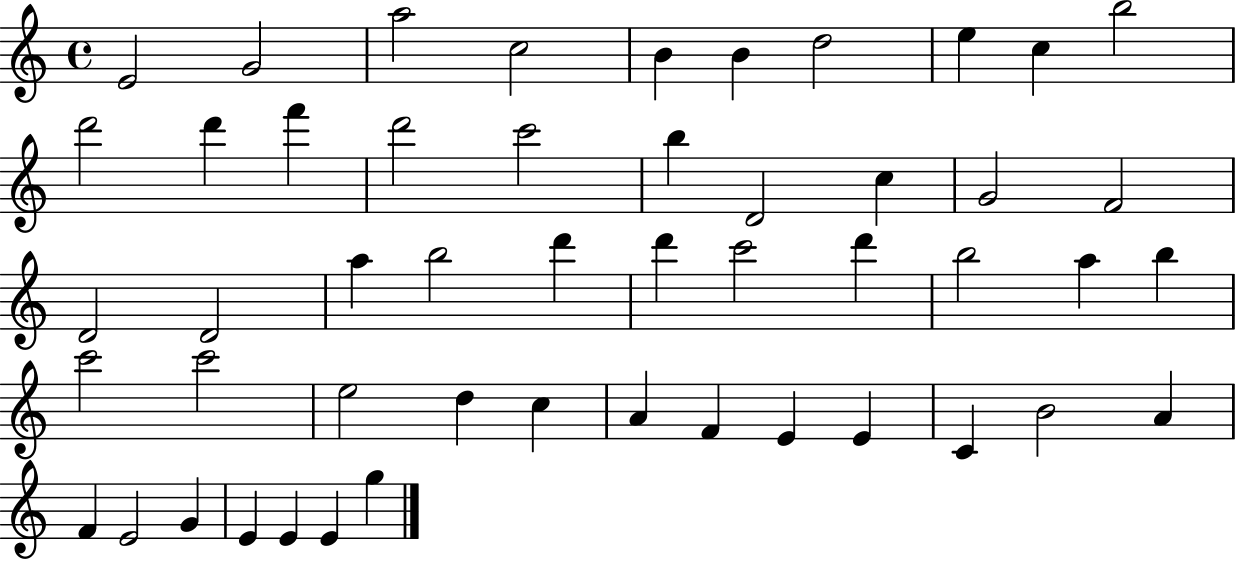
{
  \clef treble
  \time 4/4
  \defaultTimeSignature
  \key c \major
  e'2 g'2 | a''2 c''2 | b'4 b'4 d''2 | e''4 c''4 b''2 | \break d'''2 d'''4 f'''4 | d'''2 c'''2 | b''4 d'2 c''4 | g'2 f'2 | \break d'2 d'2 | a''4 b''2 d'''4 | d'''4 c'''2 d'''4 | b''2 a''4 b''4 | \break c'''2 c'''2 | e''2 d''4 c''4 | a'4 f'4 e'4 e'4 | c'4 b'2 a'4 | \break f'4 e'2 g'4 | e'4 e'4 e'4 g''4 | \bar "|."
}